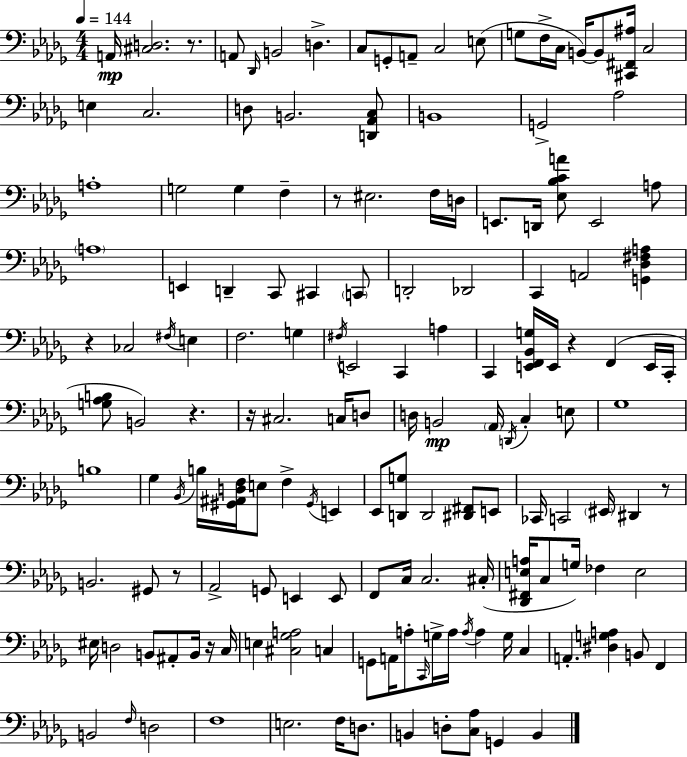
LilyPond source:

{
  \clef bass
  \numericTimeSignature
  \time 4/4
  \key bes \minor
  \tempo 4 = 144
  a,16\mp <cis d>2. r8. | a,8 \grace { des,16 } b,2 d4.-> | c8 g,8-. a,8-- c2 e8( | g8 f16-> c16 b,16~) b,8 <cis, fis, ais>16 c2 | \break e4 c2. | d8 b,2. <d, aes, c>8 | b,1 | g,2-> aes2 | \break a1-. | g2 g4 f4-- | r8 eis2. f16 d16 | e,8. d,16 <ees bes c' a'>8 e,2 a8 | \break \parenthesize a1 | e,4 d,4-- c,8 cis,4 \parenthesize c,8 | d,2-. des,2 | c,4 a,2 <g, des fis a>4 | \break r4 ces2 \acciaccatura { fis16 } e4 | f2. g4 | \acciaccatura { fis16 } e,2 c,4 a4 | c,4 <e, f, bes, g>16 e,16 r4 f,4( e,16 c,16-. | \break <g aes b>8 b,2) r4. | r16 cis2. c16 d8 | d16 b,2\mp \parenthesize aes,16 \acciaccatura { d,16 } c4-. e8 | ges1 | \break b1 | ges4 \acciaccatura { bes,16 } b16 <gis, ais, d f>16 e8 f4-> \acciaccatura { gis,16 } e,4 | ees,8 <d, g>8 d,2 <dis, fis,>8 e,8 | ces,16 c,2 \parenthesize eis,16 dis,4 r8 | \break b,2. gis,8 r8 | aes,2-> g,8 e,4 e,8 | f,8 c16 c2. cis16-.( | <des, fis, e a>16 c8 g16) fes4 e2 | \break eis16 d2 b,8 ais,8-. b,16 r16 c16 | e4 <cis ges a>2 c4 | g,8 a,16 a8-. \grace { c,16 } g16-> a16 \acciaccatura { a16 } a4 g16 c4 | a,4.-. <dis g a>4 b,8 f,4 | \break b,2 \grace { f16 } d2 | f1 | e2. f16 d8. | b,4 d8-. <c aes>8 g,4 b,4 | \break \bar "|."
}